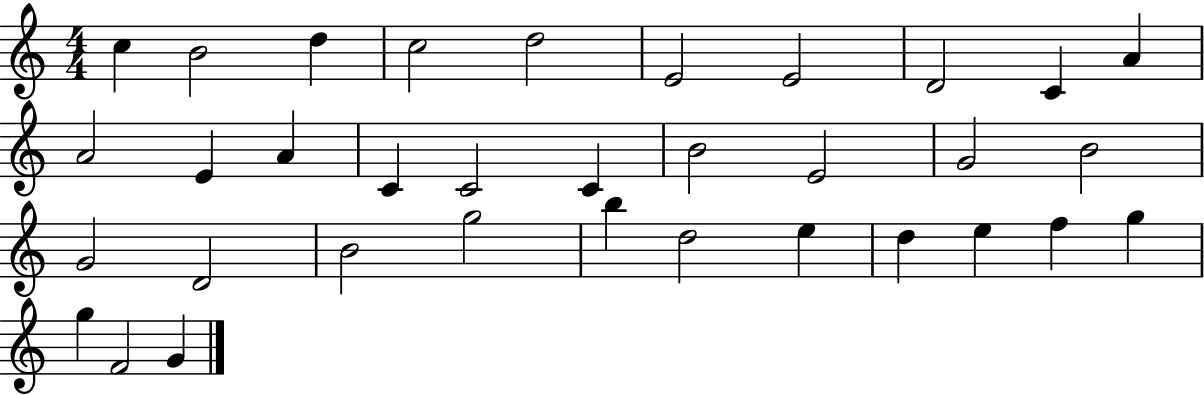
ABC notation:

X:1
T:
M:4/4
L:1/8
K:C
c2 B4 d2 | c4 d4 | E4 E4 | D4 C2 A2 |
A4 E2 A2 | C2 C4 C2 | B4 E4 | G4 B4 |
G4 D4 | B4 g4 | b2 d4 e2 | d2 e2 f2 g2 |
g2 F4 G2 |]